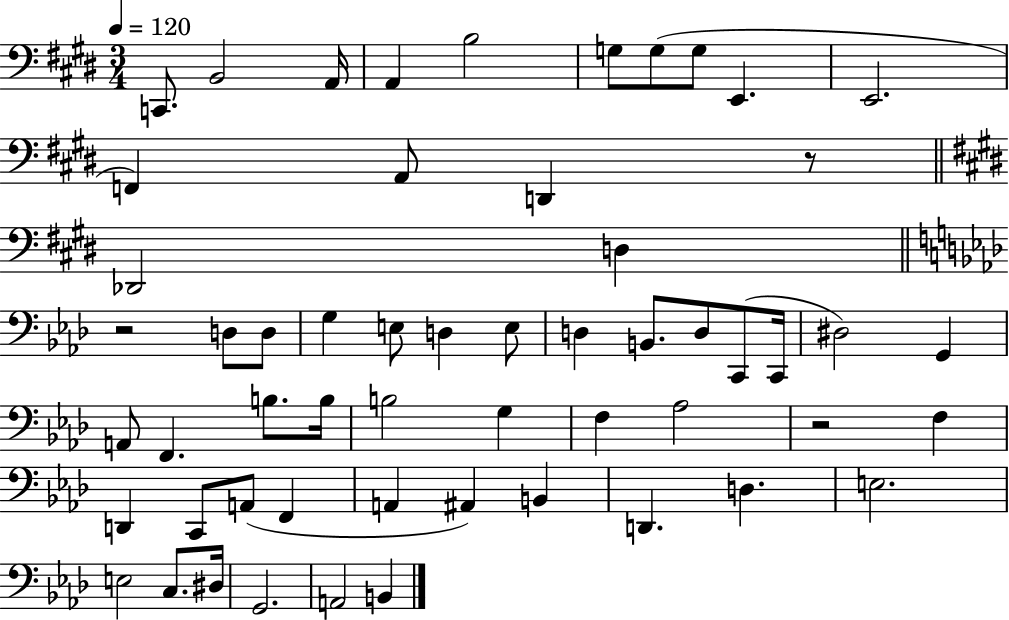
{
  \clef bass
  \numericTimeSignature
  \time 3/4
  \key e \major
  \tempo 4 = 120
  c,8. b,2 a,16 | a,4 b2 | g8 g8( g8 e,4. | e,2. | \break f,4) a,8 d,4 r8 | \bar "||" \break \key e \major des,2 d4 | \bar "||" \break \key aes \major r2 d8 d8 | g4 e8 d4 e8 | d4 b,8. d8 c,8( c,16 | dis2) g,4 | \break a,8 f,4. b8. b16 | b2 g4 | f4 aes2 | r2 f4 | \break d,4 c,8 a,8( f,4 | a,4 ais,4) b,4 | d,4. d4. | e2. | \break e2 c8. dis16 | g,2. | a,2 b,4 | \bar "|."
}